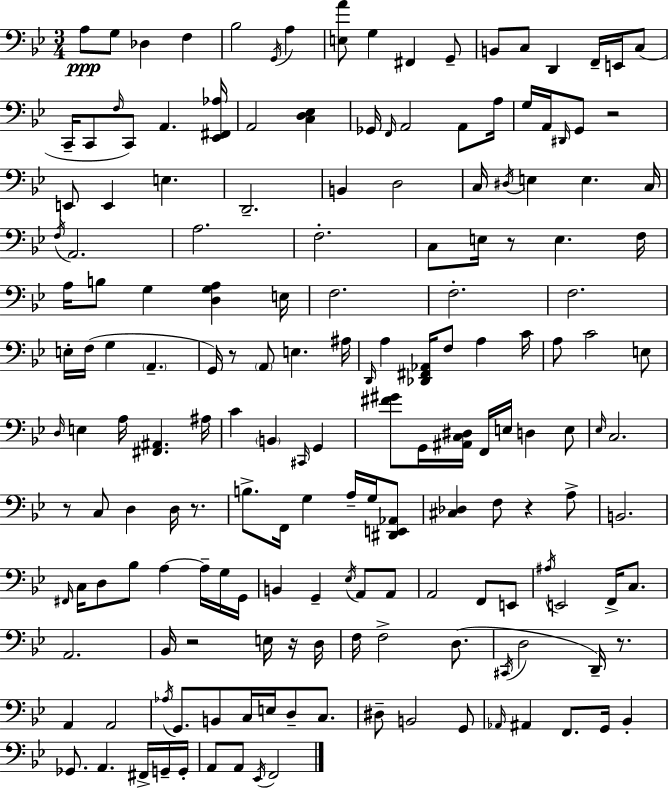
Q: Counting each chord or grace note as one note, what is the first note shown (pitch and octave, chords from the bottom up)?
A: A3